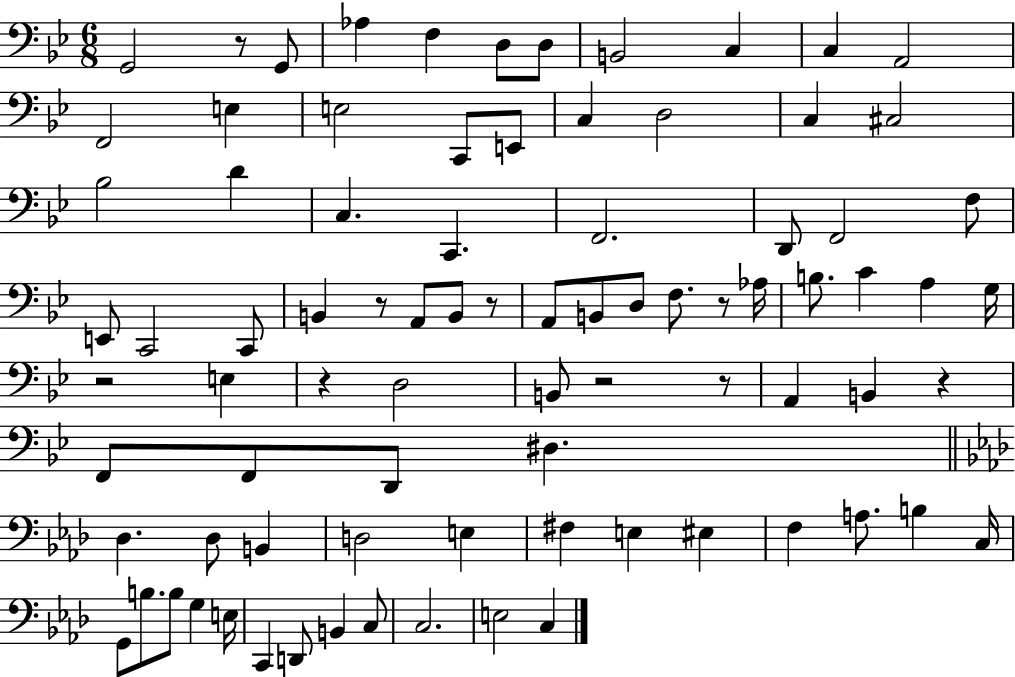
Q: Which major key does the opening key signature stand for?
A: Bb major